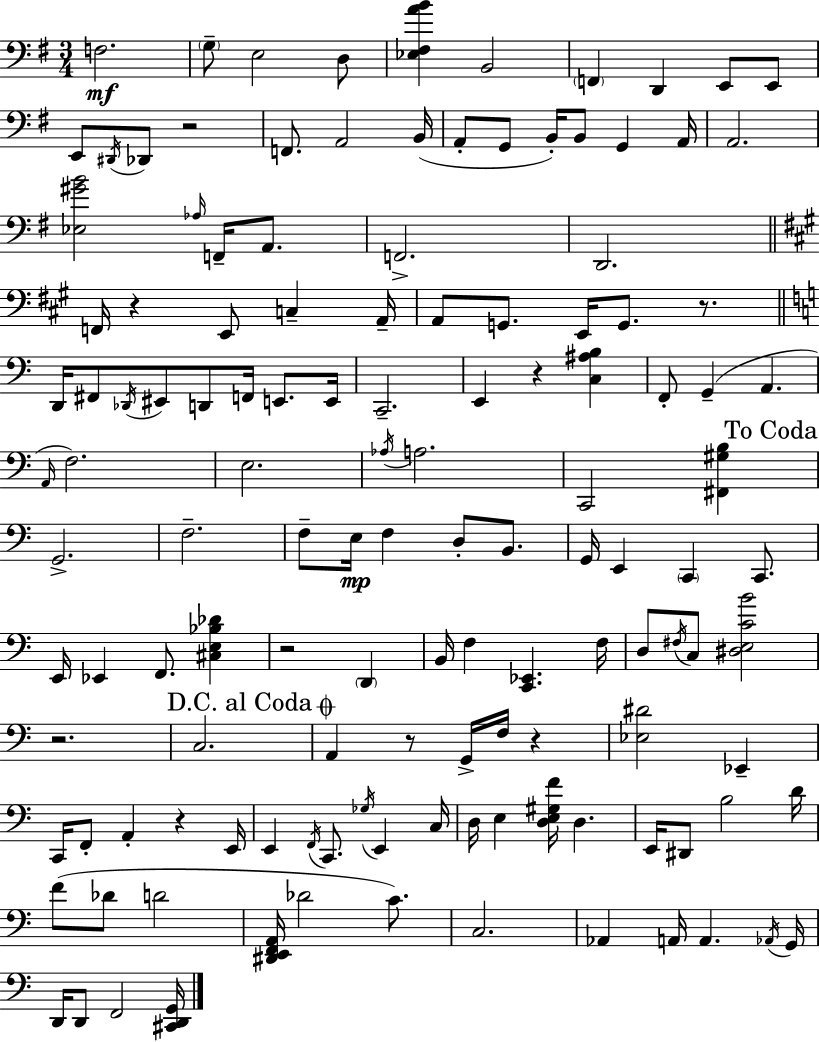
F3/h. G3/e E3/h D3/e [Eb3,F#3,A4,B4]/q B2/h F2/q D2/q E2/e E2/e E2/e {D#2/s} Db2/e R/h F2/e. A2/h B2/s A2/e G2/e B2/s B2/e G2/q A2/s A2/h. [Eb3,G#4,B4]/h {Ab3/s} F2/s A2/e. F2/h. D2/h. F2/s R/q E2/e C3/q A2/s A2/e G2/e. E2/s G2/e. R/e. D2/s F#2/e {Db2/s} E#2/e D2/e F2/s E2/e. E2/s C2/h. E2/q R/q [C3,A#3,B3]/q F2/e G2/q A2/q. {A2/s} F3/h. E3/h. {Ab3/s} A3/h. C2/h [F#2,G#3,B3]/q G2/h. F3/h. F3/e E3/s F3/q D3/e B2/e. G2/s E2/q C2/q C2/e. E2/s Eb2/q F2/e. [C#3,E3,Bb3,Db4]/q R/h D2/q B2/s F3/q [C2,Eb2]/q. F3/s D3/e {F#3/s} C3/e [D#3,E3,C4,B4]/h R/h. C3/h. A2/q R/e G2/s F3/s R/q [Eb3,D#4]/h Eb2/q C2/s F2/e A2/q R/q E2/s E2/q {F2/s} C2/e. {Gb3/s} E2/q C3/s D3/s E3/q [D3,E3,G#3,F4]/s D3/q. E2/s D#2/e B3/h D4/s F4/e Db4/e D4/h [D#2,E2,F2,A2]/s Db4/h C4/e. C3/h. Ab2/q A2/s A2/q. {Ab2/s} G2/s D2/s D2/e F2/h [C#2,D2,G2]/s